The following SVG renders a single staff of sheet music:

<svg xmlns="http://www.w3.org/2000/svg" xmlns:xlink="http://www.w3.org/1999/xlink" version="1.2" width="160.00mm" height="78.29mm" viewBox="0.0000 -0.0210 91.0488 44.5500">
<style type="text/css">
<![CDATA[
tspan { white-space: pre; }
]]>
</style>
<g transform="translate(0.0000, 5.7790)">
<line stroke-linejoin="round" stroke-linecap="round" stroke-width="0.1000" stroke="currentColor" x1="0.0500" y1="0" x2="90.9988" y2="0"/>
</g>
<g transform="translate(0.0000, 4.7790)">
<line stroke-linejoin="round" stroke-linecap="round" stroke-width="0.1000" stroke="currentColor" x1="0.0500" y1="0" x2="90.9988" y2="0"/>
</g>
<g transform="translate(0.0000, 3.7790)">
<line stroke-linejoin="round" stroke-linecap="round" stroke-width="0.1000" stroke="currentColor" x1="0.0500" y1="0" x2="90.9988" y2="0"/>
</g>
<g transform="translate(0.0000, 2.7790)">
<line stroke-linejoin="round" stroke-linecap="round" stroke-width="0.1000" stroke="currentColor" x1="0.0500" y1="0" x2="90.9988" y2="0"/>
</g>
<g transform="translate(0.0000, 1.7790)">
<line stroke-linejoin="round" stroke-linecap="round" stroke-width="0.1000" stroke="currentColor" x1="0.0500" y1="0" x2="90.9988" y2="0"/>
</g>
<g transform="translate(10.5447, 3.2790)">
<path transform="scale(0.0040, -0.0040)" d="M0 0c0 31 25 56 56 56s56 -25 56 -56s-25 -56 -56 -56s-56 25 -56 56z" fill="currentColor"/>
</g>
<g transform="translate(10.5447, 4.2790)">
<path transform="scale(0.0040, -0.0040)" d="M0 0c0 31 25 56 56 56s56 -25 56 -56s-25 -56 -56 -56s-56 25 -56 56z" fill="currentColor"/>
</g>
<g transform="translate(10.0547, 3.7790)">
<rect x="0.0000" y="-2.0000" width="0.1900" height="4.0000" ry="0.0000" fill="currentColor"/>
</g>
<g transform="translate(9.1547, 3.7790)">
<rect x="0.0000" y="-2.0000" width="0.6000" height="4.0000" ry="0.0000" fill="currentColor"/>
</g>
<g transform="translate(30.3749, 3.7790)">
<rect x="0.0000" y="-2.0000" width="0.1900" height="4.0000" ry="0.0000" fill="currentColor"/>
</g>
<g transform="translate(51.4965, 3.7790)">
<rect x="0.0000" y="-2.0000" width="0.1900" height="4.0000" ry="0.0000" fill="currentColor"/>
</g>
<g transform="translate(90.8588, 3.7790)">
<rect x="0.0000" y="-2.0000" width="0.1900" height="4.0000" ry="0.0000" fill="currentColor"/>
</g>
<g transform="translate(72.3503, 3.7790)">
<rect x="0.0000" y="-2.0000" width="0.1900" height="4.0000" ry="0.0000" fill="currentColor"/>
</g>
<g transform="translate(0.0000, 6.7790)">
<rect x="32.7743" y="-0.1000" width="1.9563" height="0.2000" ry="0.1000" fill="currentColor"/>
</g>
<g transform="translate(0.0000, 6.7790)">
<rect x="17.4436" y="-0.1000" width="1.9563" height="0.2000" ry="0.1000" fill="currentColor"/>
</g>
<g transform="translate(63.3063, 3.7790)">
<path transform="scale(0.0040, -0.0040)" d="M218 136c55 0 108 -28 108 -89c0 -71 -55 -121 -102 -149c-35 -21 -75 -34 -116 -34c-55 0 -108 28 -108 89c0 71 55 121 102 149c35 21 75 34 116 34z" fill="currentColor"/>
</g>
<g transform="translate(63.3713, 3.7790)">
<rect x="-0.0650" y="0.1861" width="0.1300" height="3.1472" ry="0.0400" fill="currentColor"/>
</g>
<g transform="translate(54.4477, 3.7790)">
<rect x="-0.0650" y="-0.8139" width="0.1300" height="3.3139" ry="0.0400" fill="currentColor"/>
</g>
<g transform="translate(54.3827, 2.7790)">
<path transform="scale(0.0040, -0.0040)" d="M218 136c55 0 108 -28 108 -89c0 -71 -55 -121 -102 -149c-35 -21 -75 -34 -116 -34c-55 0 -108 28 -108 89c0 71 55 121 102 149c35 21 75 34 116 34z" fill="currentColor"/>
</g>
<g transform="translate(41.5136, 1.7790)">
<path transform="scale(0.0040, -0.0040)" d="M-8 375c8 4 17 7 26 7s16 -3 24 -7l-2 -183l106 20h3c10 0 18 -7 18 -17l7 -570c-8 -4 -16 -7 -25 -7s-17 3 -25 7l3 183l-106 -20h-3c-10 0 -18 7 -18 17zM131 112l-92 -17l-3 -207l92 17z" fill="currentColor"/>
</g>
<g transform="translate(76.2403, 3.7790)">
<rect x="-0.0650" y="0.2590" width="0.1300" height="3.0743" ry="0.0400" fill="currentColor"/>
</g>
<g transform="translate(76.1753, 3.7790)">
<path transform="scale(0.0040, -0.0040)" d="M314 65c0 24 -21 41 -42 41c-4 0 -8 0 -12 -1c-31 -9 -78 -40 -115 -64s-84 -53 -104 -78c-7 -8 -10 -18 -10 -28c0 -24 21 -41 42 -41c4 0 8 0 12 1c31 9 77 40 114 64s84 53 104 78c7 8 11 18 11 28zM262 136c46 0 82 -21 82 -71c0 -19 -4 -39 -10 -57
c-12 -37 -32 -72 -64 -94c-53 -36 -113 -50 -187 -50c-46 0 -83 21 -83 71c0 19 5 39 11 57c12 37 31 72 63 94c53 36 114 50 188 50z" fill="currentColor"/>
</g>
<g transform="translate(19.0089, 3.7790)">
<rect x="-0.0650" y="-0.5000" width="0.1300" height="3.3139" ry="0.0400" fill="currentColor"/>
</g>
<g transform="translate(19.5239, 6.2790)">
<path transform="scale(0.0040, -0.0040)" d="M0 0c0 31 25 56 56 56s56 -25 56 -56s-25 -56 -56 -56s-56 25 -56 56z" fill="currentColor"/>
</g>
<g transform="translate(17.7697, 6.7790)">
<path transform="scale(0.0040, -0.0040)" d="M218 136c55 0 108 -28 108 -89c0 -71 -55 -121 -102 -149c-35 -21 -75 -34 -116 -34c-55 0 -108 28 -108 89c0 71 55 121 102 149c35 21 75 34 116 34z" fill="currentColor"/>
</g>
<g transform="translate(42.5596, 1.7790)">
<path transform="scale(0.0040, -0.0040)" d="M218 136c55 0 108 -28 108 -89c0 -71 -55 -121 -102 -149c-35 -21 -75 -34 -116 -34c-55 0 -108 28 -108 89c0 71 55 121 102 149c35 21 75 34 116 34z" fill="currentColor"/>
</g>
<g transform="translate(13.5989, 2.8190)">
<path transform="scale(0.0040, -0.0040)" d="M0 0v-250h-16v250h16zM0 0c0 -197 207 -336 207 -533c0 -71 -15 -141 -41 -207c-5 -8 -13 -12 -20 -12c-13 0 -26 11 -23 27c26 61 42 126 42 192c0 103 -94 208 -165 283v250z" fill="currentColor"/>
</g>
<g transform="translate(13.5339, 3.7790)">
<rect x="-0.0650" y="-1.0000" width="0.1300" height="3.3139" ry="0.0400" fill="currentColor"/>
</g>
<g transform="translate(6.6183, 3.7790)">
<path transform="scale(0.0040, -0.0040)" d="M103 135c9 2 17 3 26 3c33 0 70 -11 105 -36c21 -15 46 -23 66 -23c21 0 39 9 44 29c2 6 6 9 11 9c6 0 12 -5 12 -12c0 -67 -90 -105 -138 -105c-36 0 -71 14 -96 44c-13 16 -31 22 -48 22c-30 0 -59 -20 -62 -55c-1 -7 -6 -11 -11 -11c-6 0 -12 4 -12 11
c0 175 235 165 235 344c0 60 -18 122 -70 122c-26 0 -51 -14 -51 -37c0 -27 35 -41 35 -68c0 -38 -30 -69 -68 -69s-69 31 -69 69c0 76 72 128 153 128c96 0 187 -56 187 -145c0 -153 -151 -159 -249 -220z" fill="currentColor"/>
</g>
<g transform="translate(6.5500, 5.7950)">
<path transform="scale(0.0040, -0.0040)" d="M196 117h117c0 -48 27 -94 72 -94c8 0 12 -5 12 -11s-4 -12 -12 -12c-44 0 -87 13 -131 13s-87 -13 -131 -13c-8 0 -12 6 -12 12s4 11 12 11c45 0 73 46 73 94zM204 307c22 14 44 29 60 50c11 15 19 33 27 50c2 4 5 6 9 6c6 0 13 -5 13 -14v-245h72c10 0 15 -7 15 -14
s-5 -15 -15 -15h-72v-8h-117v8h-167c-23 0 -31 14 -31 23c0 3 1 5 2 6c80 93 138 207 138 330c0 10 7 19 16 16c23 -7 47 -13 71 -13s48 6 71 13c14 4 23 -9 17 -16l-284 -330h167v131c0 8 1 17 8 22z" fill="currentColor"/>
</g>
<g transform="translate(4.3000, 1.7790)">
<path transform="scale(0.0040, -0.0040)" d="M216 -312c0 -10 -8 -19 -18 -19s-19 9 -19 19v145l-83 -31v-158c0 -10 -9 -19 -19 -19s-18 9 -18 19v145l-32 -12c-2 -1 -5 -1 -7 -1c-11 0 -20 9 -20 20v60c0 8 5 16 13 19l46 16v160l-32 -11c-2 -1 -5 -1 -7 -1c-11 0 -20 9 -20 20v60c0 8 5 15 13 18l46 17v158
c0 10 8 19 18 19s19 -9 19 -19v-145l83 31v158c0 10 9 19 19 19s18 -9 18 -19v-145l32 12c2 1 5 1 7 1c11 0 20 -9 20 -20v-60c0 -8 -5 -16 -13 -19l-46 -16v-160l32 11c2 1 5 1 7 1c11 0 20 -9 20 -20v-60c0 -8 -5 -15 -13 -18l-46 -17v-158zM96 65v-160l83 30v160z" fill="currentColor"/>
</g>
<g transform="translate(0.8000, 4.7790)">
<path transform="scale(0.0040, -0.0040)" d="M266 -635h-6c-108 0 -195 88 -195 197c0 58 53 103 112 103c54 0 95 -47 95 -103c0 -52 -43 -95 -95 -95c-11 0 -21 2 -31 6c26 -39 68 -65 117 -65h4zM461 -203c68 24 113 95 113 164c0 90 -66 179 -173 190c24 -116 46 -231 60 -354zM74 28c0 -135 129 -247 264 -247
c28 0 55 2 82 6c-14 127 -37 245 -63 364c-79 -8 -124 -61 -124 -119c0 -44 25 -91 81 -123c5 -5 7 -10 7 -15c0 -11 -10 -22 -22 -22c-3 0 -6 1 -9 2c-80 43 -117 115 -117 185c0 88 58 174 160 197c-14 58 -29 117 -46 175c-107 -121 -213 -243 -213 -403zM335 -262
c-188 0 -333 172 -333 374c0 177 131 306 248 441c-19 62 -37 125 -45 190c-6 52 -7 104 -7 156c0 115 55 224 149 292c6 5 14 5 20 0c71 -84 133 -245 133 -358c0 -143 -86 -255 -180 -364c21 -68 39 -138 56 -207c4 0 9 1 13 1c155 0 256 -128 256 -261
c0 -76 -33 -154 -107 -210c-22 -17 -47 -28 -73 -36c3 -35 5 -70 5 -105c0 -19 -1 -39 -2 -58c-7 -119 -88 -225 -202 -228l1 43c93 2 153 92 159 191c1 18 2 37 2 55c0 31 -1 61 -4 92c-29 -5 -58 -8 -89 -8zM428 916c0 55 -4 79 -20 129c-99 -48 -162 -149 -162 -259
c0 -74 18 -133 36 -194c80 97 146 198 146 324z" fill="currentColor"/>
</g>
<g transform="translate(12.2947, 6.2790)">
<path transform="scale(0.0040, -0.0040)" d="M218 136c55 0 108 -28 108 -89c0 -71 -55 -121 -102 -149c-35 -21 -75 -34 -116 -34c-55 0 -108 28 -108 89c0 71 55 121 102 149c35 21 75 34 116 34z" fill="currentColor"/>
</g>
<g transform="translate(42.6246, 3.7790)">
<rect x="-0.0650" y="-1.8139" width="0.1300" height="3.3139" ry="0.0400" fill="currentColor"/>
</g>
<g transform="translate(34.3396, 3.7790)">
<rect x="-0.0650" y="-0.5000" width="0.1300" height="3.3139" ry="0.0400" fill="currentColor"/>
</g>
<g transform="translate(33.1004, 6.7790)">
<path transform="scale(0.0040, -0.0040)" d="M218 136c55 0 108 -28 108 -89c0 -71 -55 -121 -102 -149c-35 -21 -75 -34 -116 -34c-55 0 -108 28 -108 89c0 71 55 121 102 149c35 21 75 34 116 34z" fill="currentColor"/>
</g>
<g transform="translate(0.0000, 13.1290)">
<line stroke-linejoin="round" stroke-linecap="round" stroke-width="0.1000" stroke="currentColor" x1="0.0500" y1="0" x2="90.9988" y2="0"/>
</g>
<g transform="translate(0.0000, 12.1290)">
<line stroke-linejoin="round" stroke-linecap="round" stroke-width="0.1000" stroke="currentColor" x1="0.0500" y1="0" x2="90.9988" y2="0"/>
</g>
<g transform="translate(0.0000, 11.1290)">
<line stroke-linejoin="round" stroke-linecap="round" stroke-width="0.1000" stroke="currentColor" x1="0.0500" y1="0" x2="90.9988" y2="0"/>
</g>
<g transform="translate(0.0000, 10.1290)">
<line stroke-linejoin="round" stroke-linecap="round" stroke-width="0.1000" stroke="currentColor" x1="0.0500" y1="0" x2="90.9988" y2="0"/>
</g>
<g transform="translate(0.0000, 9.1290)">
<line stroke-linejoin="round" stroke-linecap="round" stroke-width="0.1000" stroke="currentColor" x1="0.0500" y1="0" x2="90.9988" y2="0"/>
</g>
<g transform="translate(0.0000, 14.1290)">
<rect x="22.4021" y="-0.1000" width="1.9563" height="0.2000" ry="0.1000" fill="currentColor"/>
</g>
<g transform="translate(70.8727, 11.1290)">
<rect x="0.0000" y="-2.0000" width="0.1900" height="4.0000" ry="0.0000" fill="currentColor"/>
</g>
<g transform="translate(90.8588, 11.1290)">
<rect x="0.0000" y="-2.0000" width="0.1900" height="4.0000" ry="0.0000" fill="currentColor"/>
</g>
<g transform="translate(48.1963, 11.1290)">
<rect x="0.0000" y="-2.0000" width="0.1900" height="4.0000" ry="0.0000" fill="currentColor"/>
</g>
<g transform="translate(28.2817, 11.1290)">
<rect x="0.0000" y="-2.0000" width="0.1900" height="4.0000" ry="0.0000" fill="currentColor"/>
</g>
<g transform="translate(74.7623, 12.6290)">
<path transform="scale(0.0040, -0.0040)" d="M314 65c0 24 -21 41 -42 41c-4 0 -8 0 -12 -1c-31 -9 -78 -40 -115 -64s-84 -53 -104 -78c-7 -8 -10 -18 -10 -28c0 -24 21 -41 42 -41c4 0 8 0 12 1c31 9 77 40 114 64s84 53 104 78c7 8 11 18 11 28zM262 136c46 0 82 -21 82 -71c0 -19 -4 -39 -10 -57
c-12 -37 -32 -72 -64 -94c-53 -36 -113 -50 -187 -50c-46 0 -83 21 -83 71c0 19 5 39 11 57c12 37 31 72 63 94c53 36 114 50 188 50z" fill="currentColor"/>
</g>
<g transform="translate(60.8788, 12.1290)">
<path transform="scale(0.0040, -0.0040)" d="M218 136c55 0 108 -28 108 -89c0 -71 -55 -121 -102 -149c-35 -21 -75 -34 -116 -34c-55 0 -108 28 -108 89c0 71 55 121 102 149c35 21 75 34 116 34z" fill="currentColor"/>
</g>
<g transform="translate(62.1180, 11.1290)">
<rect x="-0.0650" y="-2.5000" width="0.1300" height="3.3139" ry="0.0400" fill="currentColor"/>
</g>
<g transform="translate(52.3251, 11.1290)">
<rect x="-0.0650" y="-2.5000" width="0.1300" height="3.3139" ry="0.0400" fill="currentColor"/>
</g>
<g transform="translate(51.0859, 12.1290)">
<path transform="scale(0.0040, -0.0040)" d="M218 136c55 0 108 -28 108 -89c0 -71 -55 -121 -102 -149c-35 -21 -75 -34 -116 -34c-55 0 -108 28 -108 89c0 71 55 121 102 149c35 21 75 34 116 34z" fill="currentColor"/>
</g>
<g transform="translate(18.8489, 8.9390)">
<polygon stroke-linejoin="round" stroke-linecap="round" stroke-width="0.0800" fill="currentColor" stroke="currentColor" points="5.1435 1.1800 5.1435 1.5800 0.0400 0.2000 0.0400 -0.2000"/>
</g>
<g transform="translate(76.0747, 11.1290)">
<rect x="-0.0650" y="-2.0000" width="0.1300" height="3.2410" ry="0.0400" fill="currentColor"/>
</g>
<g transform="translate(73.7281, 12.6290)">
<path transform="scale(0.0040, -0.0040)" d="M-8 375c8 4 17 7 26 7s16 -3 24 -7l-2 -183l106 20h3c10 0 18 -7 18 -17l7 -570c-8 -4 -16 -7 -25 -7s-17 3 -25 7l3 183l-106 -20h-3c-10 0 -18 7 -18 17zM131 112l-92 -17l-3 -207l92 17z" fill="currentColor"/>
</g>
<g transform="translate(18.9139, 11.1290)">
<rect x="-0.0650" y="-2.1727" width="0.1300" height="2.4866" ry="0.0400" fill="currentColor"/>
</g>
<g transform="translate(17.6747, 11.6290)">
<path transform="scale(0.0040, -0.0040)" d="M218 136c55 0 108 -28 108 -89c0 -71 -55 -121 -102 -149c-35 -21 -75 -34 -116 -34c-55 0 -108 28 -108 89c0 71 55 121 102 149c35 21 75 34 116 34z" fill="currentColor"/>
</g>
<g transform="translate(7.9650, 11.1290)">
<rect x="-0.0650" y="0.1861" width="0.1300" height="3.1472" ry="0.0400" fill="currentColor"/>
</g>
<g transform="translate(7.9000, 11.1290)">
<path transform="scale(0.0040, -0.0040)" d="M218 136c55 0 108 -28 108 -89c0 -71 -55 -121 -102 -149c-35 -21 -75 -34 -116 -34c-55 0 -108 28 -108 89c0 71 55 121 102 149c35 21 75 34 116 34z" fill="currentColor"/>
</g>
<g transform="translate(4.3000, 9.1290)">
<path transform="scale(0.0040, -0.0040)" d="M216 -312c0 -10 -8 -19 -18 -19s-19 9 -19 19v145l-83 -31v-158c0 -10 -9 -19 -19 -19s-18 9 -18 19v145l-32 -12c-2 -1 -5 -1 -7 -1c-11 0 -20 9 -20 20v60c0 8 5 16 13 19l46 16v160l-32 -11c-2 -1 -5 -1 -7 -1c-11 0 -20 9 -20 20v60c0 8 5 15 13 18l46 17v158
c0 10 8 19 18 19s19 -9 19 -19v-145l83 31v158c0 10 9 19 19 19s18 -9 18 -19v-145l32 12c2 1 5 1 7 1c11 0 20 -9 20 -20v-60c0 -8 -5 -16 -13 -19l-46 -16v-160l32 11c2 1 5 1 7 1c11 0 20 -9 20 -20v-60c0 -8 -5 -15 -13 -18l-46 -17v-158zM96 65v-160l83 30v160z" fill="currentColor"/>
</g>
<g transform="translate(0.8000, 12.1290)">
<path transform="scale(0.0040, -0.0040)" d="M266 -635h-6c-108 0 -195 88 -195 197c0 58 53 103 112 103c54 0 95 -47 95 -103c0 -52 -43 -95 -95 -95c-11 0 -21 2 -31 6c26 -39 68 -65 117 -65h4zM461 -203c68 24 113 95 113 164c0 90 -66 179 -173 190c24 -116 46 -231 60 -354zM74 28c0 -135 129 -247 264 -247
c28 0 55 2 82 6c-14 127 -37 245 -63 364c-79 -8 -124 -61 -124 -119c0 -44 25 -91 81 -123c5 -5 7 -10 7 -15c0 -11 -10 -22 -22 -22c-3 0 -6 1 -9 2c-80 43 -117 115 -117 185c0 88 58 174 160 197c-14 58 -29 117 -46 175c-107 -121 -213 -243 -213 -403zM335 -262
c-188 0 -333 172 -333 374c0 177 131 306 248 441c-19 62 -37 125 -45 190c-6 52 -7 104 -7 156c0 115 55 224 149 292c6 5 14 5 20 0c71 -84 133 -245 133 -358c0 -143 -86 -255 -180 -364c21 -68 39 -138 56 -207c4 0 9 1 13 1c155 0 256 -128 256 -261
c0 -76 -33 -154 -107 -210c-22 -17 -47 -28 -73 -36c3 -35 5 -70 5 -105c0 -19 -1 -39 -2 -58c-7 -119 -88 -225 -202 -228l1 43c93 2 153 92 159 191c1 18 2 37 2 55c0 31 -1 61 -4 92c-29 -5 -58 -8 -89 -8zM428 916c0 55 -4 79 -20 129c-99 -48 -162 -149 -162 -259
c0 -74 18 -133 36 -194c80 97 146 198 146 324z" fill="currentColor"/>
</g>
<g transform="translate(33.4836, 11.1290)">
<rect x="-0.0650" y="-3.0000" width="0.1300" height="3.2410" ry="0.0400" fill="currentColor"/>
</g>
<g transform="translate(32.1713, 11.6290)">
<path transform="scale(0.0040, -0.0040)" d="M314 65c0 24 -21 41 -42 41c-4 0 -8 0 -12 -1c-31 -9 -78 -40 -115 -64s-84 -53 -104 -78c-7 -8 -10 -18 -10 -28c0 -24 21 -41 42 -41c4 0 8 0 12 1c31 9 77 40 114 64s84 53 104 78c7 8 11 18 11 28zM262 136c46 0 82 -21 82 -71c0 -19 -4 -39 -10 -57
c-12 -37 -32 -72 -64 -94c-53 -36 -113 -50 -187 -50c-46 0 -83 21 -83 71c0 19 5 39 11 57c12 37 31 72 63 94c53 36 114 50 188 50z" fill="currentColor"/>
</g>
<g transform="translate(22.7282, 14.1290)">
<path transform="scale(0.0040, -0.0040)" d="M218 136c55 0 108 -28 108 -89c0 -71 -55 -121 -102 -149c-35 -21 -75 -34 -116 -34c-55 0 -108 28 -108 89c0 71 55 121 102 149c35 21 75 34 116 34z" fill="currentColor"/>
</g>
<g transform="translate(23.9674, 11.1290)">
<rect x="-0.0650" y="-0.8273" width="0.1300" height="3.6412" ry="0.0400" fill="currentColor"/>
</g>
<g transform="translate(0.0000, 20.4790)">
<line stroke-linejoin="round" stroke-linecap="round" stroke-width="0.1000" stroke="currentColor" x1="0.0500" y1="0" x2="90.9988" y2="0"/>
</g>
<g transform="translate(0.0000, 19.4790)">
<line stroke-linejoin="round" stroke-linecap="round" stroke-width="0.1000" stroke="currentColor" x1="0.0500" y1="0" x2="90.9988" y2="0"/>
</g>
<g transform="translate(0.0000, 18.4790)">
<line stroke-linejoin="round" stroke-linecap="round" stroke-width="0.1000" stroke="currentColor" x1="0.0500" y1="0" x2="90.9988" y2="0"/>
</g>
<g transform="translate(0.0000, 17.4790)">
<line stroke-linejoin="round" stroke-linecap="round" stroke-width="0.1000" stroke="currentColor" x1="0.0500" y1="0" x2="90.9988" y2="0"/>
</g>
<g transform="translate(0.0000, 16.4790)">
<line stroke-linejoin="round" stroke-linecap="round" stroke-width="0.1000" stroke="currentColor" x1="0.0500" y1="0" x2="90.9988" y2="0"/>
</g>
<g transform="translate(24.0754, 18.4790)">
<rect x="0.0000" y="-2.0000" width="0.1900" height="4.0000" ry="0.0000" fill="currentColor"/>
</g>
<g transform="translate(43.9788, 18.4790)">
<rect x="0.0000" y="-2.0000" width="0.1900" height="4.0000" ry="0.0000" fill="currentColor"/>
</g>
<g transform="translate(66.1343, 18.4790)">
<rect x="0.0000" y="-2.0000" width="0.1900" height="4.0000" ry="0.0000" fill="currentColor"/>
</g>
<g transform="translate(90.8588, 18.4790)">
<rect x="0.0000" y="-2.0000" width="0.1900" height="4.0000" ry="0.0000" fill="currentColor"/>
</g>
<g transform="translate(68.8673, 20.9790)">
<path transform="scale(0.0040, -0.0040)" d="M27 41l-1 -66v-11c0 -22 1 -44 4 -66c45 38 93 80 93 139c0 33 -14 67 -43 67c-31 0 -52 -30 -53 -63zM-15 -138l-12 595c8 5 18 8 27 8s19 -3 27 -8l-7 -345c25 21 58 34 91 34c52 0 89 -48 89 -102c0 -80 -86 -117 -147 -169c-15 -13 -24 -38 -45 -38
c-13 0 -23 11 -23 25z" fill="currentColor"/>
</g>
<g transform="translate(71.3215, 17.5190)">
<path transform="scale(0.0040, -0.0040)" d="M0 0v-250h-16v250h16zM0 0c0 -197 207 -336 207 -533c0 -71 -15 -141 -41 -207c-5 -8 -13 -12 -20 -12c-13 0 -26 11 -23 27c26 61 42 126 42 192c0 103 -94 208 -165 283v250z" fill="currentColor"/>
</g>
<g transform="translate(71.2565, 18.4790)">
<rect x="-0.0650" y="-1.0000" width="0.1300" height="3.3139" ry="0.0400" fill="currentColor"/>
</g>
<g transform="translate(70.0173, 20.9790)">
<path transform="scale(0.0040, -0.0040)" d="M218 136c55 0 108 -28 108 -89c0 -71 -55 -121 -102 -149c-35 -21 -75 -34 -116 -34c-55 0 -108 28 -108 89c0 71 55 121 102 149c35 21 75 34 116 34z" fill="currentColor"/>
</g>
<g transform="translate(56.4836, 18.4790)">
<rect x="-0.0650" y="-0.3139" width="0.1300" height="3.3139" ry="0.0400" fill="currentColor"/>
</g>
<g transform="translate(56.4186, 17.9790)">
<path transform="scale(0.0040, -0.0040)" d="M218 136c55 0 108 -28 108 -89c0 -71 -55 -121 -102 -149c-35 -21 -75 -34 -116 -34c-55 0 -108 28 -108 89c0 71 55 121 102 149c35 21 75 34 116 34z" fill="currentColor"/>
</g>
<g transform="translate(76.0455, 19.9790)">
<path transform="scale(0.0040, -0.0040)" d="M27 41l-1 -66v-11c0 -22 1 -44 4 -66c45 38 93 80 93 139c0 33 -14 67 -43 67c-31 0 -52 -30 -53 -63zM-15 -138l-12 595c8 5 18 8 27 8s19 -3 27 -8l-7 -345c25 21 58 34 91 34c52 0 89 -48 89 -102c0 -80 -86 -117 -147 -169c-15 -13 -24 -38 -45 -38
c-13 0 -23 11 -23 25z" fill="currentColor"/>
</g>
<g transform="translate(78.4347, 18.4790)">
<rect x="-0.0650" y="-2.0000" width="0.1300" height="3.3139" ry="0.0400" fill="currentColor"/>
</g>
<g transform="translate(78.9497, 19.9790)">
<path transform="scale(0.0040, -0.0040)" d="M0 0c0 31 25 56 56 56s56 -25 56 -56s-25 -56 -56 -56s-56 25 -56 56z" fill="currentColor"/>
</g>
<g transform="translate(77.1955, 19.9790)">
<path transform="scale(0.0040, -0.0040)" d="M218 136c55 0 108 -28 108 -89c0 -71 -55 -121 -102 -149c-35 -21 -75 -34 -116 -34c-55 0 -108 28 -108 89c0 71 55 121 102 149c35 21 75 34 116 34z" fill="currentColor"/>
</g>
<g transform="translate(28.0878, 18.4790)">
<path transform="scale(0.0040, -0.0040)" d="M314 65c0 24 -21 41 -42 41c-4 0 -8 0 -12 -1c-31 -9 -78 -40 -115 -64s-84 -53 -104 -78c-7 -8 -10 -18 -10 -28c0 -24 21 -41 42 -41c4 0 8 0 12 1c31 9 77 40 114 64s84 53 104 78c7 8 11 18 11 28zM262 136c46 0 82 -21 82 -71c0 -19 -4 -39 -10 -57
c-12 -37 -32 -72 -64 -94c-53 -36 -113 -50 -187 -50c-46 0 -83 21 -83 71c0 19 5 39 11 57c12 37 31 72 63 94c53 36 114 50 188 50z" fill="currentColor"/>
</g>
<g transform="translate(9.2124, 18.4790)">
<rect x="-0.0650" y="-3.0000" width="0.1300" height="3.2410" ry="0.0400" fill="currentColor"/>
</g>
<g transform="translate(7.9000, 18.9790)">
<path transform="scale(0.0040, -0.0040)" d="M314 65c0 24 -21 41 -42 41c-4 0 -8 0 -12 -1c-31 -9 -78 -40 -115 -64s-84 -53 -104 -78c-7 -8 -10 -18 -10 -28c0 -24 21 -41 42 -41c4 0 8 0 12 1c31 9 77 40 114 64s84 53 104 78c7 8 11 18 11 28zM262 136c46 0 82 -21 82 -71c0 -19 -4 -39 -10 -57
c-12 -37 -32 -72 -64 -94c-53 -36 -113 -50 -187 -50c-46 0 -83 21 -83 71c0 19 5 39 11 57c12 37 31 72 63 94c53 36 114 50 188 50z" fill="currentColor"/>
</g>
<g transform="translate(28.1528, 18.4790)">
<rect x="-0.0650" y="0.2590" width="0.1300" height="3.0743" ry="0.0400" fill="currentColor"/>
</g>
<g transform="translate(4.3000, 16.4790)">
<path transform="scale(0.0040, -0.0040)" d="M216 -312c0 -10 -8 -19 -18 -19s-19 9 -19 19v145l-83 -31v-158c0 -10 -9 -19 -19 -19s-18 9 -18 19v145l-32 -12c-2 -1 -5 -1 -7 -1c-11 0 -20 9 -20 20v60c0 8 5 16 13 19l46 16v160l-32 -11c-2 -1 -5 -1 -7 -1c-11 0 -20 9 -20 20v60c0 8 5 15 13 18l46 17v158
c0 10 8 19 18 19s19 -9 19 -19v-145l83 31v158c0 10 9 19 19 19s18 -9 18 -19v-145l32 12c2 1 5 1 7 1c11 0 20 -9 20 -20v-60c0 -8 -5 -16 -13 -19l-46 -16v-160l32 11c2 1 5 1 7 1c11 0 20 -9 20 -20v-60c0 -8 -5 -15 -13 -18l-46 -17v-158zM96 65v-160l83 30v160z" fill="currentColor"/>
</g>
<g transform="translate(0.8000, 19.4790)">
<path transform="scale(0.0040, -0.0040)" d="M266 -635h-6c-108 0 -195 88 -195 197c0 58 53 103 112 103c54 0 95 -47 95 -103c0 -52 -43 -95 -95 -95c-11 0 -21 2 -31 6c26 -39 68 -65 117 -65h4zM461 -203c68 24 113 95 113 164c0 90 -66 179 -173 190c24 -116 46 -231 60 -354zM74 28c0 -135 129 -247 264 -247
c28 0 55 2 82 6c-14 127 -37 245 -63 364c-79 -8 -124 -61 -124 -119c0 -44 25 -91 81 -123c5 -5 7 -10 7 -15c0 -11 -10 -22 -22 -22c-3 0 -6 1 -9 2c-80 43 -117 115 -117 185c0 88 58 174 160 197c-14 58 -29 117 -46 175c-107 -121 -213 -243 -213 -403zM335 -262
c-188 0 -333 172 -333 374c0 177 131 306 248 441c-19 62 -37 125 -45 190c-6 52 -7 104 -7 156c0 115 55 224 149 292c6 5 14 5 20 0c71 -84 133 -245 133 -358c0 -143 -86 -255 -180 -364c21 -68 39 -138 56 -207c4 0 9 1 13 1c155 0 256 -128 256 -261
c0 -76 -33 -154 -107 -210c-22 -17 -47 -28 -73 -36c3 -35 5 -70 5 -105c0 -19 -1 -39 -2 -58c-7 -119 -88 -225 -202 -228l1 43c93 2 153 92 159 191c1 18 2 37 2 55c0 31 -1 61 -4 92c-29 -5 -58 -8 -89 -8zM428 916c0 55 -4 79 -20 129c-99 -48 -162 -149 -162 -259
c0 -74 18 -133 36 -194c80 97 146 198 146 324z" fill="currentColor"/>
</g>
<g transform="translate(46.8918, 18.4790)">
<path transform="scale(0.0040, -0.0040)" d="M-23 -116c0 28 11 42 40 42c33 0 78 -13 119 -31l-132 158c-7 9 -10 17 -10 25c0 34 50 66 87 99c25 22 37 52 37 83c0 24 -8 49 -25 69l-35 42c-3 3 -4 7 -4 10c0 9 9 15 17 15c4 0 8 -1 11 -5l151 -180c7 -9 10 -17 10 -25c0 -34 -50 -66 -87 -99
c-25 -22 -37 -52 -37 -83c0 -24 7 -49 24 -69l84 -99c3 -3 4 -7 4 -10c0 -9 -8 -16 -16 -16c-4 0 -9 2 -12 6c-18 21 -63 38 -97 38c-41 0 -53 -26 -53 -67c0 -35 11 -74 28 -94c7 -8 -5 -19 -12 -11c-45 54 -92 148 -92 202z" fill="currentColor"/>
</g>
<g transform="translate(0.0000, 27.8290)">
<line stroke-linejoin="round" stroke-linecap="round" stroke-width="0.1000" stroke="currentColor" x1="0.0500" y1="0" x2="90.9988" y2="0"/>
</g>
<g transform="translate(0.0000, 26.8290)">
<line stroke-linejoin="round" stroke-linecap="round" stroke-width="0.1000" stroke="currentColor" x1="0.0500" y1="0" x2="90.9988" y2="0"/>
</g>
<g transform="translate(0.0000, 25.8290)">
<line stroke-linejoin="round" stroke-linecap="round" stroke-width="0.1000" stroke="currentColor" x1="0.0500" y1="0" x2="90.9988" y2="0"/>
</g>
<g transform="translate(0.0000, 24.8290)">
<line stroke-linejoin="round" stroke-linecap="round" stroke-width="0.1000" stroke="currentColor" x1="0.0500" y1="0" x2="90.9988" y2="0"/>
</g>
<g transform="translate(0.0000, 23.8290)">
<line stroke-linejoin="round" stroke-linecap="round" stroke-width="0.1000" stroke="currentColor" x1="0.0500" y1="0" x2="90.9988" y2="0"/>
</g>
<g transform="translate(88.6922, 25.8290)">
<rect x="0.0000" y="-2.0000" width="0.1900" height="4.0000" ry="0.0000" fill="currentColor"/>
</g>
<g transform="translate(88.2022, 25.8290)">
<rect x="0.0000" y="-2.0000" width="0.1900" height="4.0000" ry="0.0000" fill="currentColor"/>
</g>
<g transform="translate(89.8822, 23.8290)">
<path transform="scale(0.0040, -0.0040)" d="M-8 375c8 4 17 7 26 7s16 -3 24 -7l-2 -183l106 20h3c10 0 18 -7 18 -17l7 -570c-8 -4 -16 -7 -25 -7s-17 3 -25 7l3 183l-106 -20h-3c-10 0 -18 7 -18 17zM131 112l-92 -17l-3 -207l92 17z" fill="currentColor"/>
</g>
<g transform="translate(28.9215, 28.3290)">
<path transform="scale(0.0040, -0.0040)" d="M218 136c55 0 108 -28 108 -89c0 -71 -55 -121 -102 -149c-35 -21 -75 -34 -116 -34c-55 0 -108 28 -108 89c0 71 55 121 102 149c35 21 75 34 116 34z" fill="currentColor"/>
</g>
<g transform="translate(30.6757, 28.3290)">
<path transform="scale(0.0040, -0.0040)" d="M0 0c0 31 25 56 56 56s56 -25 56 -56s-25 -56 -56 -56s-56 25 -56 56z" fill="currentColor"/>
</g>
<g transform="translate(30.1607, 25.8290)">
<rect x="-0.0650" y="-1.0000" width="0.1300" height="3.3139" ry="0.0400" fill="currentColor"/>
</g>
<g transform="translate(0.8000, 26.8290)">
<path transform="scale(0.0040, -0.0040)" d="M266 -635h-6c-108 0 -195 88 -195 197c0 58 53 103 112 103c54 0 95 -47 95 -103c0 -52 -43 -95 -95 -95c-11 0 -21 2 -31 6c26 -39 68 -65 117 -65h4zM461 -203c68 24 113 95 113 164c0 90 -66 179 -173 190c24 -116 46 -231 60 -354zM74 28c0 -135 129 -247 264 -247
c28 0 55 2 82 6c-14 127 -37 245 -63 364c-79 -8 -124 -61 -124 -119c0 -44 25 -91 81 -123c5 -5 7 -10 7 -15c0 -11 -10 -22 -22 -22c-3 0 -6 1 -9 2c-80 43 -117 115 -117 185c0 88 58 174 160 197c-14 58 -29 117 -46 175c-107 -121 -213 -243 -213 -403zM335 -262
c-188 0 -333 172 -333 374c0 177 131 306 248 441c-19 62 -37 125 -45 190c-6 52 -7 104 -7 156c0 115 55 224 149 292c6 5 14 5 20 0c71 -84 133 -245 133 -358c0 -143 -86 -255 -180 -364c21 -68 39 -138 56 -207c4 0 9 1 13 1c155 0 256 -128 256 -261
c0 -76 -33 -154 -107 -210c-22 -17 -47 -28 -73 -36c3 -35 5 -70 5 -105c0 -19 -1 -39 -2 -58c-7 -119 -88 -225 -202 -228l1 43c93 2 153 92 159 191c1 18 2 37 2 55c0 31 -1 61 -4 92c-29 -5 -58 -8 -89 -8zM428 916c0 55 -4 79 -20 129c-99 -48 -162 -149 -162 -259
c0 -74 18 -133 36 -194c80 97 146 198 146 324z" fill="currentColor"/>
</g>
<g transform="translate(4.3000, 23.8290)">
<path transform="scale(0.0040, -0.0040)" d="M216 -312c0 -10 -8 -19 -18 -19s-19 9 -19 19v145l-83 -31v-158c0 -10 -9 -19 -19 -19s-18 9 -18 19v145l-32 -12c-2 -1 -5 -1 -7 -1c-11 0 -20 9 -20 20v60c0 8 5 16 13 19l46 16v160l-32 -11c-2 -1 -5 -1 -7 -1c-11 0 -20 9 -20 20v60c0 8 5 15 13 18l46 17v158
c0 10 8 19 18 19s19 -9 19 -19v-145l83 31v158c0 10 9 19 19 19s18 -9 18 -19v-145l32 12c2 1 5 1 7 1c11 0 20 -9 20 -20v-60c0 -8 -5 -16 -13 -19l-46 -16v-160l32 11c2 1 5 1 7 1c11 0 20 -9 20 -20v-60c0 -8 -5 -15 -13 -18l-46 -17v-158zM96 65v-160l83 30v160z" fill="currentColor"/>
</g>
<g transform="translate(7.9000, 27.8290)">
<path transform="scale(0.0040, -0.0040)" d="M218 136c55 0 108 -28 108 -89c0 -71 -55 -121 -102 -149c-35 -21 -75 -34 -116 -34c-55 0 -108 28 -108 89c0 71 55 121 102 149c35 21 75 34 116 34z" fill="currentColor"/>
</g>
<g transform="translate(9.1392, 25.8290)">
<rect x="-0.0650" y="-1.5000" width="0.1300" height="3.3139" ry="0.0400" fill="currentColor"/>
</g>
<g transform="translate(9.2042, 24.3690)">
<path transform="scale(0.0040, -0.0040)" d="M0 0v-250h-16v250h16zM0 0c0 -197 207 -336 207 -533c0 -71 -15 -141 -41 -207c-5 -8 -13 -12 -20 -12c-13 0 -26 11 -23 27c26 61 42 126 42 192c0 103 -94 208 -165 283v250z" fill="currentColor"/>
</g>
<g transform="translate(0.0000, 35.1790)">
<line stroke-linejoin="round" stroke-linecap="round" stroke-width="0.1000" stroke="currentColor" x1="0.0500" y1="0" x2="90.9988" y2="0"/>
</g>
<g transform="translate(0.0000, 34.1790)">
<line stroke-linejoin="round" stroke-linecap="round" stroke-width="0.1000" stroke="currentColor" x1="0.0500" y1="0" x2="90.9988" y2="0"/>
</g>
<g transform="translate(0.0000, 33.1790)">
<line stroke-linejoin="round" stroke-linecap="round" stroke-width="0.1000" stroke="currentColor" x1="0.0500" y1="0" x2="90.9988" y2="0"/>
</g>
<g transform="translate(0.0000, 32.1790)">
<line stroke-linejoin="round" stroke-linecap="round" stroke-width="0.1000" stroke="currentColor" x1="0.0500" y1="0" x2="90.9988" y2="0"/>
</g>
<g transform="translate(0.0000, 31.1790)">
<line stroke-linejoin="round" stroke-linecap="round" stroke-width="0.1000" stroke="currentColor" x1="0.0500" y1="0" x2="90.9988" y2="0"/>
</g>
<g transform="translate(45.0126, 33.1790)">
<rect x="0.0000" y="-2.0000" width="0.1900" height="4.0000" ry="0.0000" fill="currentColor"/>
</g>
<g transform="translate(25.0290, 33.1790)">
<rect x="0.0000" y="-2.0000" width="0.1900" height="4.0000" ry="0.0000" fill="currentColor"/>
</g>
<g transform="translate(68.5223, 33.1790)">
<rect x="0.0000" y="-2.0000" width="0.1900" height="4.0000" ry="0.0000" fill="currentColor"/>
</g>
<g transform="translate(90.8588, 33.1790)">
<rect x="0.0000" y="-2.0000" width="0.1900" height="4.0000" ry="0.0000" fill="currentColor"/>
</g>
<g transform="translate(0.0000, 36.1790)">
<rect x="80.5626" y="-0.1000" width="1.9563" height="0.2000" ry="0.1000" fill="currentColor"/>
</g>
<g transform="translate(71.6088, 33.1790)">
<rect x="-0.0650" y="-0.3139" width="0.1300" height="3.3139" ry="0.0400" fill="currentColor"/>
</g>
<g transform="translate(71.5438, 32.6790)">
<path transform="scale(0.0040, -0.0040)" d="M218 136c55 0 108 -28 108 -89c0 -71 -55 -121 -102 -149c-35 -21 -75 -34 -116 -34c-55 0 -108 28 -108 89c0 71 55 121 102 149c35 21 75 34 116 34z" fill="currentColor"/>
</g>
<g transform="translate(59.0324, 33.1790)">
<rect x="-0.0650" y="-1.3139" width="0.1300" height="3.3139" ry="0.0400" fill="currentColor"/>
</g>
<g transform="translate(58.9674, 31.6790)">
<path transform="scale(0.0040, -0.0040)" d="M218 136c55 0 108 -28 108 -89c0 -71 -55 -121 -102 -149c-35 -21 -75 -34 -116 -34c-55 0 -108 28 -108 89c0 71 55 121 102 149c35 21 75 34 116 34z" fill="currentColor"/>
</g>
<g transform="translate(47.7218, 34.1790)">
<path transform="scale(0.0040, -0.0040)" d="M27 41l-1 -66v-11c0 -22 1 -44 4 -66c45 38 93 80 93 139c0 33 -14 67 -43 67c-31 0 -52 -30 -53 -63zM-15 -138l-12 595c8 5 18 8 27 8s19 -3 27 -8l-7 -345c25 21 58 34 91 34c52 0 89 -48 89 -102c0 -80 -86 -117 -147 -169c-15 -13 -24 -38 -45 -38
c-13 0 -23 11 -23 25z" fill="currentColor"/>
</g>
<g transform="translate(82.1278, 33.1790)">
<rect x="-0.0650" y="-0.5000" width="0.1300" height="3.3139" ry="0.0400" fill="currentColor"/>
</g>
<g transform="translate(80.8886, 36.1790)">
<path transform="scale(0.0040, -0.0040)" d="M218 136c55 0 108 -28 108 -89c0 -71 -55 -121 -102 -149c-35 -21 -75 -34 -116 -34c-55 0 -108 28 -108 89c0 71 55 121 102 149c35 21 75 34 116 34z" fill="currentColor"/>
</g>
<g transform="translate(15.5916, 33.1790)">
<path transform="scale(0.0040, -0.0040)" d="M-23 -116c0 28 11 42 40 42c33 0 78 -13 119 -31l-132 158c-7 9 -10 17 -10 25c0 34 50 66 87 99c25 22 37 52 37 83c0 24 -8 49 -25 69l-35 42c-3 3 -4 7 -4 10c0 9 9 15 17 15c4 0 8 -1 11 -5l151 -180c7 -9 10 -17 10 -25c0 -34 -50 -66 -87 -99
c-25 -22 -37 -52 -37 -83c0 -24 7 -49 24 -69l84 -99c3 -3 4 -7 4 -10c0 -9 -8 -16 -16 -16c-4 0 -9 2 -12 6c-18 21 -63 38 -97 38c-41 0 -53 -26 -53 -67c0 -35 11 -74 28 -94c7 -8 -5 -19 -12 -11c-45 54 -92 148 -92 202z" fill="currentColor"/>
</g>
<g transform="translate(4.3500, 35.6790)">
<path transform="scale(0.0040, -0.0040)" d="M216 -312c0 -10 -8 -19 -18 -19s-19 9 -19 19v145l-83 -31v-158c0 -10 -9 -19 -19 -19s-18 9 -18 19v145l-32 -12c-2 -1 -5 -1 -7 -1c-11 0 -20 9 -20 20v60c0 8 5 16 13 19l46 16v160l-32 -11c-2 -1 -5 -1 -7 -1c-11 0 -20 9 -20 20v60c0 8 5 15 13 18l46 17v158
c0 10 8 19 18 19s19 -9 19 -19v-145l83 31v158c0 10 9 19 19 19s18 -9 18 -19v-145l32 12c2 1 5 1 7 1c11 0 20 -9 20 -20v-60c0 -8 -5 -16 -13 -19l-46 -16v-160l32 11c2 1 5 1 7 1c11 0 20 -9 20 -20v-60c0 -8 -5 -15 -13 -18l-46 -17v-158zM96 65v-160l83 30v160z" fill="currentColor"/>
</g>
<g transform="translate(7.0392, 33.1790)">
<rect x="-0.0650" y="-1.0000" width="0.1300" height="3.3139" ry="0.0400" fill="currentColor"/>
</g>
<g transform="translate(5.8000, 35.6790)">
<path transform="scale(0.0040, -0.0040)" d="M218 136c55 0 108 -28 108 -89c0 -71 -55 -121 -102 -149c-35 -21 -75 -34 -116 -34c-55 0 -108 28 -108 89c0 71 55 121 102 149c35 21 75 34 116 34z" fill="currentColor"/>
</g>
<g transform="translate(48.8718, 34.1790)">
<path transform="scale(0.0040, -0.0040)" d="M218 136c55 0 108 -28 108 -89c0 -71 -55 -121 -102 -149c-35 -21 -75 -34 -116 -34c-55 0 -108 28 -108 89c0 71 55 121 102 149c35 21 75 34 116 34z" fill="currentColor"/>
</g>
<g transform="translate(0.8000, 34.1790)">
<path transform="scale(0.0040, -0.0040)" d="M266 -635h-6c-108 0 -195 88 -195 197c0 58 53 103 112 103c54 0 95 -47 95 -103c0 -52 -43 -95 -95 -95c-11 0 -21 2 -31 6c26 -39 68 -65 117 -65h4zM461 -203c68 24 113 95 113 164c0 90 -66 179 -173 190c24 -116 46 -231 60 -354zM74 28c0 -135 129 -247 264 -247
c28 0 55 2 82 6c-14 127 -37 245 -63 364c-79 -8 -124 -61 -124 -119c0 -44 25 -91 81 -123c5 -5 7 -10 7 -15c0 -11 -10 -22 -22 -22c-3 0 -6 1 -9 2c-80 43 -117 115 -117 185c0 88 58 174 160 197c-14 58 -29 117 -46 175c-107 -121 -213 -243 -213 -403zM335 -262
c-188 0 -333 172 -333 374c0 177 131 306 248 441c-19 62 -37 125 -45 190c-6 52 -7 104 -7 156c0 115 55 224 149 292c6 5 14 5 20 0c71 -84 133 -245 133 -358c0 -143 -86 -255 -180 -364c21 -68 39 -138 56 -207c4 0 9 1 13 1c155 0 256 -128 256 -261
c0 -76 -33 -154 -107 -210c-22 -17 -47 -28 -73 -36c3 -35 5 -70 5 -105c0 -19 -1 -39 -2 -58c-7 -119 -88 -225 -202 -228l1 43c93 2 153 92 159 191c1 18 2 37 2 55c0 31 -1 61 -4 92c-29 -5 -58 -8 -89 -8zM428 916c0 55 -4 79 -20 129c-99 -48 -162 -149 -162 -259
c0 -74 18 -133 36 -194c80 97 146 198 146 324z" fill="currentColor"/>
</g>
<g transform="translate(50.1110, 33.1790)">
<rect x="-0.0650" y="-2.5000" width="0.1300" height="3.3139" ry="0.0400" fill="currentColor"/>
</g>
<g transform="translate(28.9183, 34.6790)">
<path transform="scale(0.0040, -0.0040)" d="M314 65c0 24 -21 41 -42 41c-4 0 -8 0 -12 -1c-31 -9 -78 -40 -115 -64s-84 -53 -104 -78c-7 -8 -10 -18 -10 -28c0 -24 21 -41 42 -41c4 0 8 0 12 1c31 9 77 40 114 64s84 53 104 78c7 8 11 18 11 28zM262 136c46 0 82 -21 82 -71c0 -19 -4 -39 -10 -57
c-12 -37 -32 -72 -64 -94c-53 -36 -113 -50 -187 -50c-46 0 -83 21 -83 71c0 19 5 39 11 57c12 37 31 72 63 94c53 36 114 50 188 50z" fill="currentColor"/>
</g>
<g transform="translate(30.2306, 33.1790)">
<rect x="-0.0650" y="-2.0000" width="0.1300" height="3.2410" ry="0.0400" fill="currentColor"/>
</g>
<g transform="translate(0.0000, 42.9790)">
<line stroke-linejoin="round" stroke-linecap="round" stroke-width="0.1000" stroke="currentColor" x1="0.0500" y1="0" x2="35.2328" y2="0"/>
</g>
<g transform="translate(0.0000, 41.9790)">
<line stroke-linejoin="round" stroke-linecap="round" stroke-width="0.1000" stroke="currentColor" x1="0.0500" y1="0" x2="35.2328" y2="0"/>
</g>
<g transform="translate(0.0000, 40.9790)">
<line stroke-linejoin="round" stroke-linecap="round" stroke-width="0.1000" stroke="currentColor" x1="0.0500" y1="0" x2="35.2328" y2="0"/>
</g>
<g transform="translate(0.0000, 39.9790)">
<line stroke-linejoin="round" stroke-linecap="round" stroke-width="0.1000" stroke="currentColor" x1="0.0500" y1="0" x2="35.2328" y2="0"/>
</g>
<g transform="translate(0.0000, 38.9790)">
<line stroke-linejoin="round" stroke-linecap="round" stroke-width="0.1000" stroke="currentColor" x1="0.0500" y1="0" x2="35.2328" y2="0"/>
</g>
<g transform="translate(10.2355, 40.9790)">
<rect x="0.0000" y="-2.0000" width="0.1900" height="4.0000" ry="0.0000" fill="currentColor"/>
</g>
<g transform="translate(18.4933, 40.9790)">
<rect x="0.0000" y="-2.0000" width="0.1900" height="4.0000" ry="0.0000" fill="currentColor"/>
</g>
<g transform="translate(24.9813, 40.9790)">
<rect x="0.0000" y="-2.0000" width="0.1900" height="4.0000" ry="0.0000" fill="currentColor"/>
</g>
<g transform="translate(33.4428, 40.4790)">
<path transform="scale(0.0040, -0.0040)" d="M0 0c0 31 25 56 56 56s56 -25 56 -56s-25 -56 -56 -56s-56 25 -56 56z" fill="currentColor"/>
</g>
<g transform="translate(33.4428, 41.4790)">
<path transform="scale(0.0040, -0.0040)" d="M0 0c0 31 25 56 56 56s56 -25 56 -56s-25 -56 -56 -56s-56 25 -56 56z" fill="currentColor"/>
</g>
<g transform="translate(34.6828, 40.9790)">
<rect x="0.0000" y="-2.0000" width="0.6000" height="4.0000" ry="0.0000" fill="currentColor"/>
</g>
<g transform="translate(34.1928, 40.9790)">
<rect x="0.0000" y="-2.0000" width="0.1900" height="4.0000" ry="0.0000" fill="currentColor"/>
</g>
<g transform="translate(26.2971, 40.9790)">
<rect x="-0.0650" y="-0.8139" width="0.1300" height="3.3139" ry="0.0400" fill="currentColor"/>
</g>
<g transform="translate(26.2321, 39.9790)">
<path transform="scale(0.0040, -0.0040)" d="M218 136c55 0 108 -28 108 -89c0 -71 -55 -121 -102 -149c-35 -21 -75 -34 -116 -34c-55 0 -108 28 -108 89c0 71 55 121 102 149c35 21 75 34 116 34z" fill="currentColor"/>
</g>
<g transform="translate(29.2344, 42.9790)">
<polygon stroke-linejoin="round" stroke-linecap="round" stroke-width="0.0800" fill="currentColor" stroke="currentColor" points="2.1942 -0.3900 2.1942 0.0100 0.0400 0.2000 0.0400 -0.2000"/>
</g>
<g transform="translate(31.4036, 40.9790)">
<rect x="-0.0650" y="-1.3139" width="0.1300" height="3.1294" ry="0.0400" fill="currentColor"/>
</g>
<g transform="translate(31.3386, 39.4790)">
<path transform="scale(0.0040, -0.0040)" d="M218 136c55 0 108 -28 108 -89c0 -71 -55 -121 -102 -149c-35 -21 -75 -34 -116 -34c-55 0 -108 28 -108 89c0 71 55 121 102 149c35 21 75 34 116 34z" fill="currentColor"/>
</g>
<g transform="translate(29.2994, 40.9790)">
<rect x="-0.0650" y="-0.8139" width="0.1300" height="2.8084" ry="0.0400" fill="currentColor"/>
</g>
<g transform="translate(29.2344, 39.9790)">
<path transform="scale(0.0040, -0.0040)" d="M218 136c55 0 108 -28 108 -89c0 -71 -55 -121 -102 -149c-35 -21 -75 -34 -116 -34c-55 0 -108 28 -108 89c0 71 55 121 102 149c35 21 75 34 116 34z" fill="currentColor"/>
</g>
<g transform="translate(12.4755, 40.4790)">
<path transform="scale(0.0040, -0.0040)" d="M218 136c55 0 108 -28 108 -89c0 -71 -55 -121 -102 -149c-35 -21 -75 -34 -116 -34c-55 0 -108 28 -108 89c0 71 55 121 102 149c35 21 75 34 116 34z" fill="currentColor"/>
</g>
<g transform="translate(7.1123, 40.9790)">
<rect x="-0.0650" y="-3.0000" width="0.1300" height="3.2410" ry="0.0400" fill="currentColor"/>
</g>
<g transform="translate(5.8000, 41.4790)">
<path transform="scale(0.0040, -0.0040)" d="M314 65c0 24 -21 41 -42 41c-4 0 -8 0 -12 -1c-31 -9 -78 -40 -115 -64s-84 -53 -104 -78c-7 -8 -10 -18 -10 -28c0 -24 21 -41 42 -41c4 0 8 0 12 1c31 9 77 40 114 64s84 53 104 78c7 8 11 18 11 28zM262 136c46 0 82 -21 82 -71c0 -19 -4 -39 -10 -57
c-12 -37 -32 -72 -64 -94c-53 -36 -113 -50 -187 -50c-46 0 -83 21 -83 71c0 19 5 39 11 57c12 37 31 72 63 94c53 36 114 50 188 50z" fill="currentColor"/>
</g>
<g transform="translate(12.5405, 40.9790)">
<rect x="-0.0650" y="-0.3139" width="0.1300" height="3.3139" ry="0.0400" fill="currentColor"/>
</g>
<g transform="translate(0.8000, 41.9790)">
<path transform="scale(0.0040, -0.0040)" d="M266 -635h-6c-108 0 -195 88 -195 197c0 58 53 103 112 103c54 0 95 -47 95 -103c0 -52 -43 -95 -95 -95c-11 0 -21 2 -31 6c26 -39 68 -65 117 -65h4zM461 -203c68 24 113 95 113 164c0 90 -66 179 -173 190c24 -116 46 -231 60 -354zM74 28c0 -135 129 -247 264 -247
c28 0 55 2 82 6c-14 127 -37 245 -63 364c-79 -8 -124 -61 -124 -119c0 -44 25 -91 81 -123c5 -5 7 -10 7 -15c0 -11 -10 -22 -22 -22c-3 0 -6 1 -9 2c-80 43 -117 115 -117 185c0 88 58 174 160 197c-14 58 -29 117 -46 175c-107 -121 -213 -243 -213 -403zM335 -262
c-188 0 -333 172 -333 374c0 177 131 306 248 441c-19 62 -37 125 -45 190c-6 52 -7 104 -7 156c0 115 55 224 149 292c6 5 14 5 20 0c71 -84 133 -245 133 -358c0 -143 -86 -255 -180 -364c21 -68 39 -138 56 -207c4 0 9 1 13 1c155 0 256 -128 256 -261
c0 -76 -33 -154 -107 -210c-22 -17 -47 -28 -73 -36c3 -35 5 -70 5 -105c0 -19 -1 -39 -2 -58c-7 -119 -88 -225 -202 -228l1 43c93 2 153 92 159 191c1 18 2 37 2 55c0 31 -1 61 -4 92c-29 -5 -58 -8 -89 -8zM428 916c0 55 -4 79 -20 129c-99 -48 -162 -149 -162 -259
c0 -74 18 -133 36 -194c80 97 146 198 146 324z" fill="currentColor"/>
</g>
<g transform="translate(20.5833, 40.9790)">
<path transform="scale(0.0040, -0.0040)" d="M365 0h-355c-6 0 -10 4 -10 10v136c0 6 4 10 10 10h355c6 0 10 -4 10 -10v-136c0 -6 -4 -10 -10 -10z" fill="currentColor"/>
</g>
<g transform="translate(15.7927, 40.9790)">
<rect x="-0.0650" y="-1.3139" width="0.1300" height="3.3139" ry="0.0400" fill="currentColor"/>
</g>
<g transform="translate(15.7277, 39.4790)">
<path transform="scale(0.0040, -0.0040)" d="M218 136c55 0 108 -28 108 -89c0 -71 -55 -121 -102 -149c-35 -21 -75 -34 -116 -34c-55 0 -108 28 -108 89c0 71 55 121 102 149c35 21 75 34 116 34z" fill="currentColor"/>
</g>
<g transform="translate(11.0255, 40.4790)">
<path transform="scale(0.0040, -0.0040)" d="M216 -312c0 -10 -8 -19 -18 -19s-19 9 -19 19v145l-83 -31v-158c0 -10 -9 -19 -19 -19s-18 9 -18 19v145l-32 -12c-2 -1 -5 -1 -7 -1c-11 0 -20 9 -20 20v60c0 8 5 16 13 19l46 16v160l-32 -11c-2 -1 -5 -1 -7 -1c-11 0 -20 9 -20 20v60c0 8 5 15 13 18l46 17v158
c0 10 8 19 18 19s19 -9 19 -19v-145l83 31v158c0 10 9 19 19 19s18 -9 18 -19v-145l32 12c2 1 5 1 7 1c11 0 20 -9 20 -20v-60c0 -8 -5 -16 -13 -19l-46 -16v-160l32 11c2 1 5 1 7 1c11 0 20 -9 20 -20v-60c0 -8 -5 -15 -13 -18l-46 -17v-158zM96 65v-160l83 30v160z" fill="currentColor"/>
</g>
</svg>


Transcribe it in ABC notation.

X:1
T:
M:2/4
L:1/8
K:G
|: D C3 | C2 =f2 | d2 B2 | B4 |
B2 A C | A4 | G2 G2 | =F4 |
A4 | B4 | z2 c2 | _D _F3 |
E D3 ||
K:C
^D2 z2 | F4 | _G2 e2 | c2 C2 |
A4 | ^c2 e2 | z4 | d2 d e :|